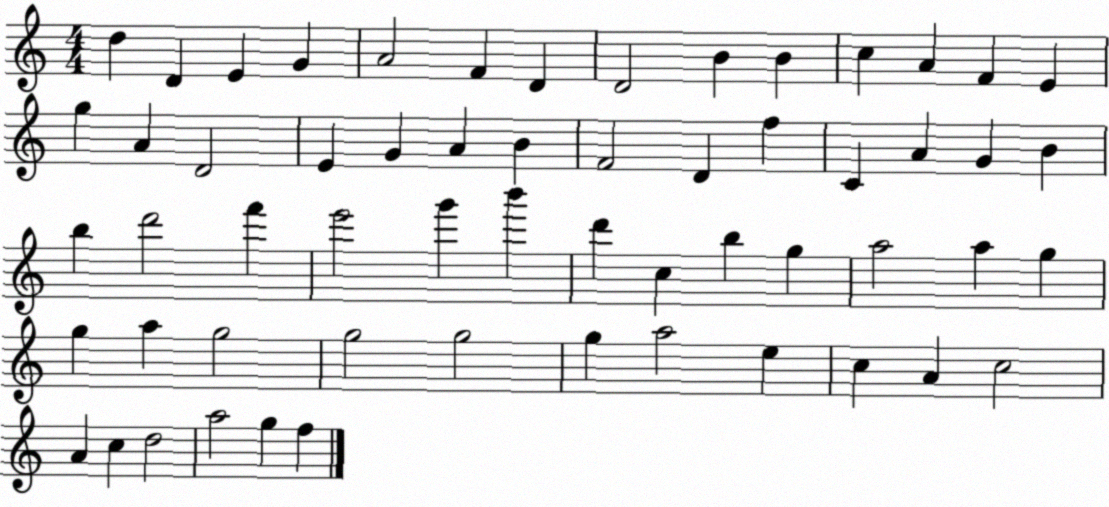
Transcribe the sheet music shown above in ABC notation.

X:1
T:
M:4/4
L:1/8
K:C
d2 D2 E2 G2 | A4 F2 D2 | D4 B2 B2 | c2 A2 F2 E2 |
g2 A2 D4 | E2 G2 A2 B2 | F4 D2 f2 | C2 A2 G2 B2 |
b2 d'4 f'2 | e'4 g'2 b'2 | d'2 c2 b2 g2 | a4 a2 g2 |
g2 a2 g4 | g4 g4 | g2 a4 e2 | c2 A2 c4 |
A2 c2 d4 | a4 g2 f2 |]